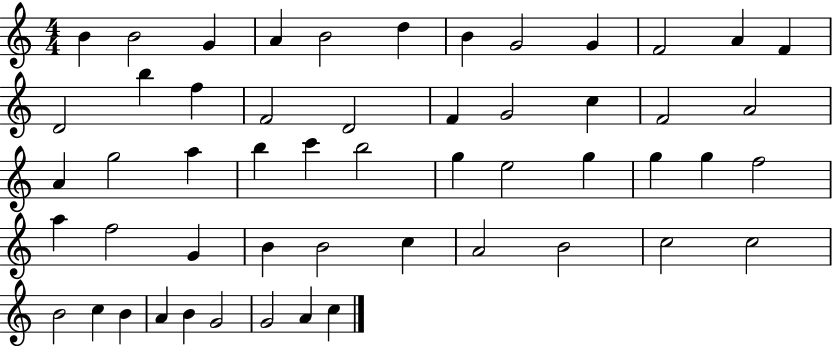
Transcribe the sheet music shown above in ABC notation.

X:1
T:
M:4/4
L:1/8
K:C
B2 B4 G2 | A2 B4 d2 | B2 G4 G2 | F4 A2 F2 |
D4 b2 f2 | F4 D4 | F2 G4 c2 | F4 A4 |
A2 g4 a2 | b2 c'2 b4 | g2 e4 g2 | g2 g2 f4 |
a2 f4 G2 | B2 B4 c2 | A4 B4 | c4 c4 |
B4 c2 B2 | A2 B2 G4 | G4 A2 c2 |]